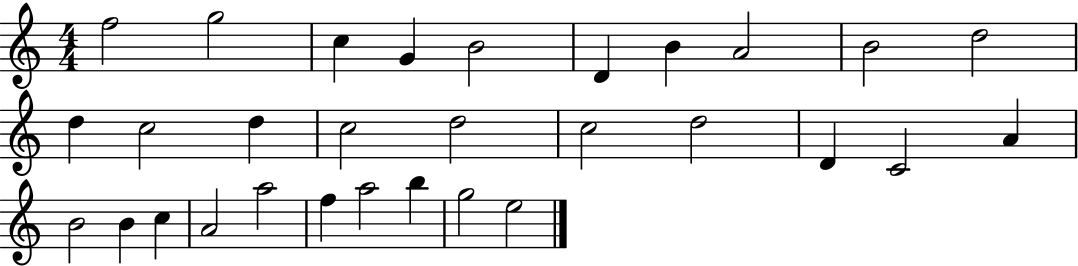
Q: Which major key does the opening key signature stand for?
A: C major